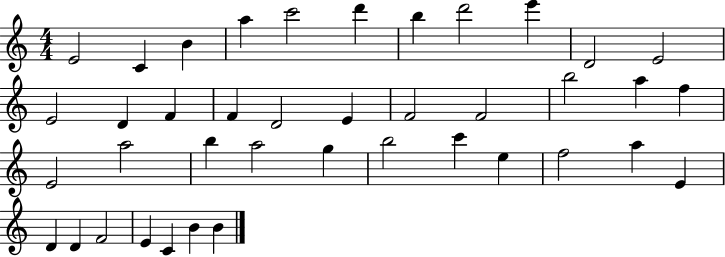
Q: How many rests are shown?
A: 0